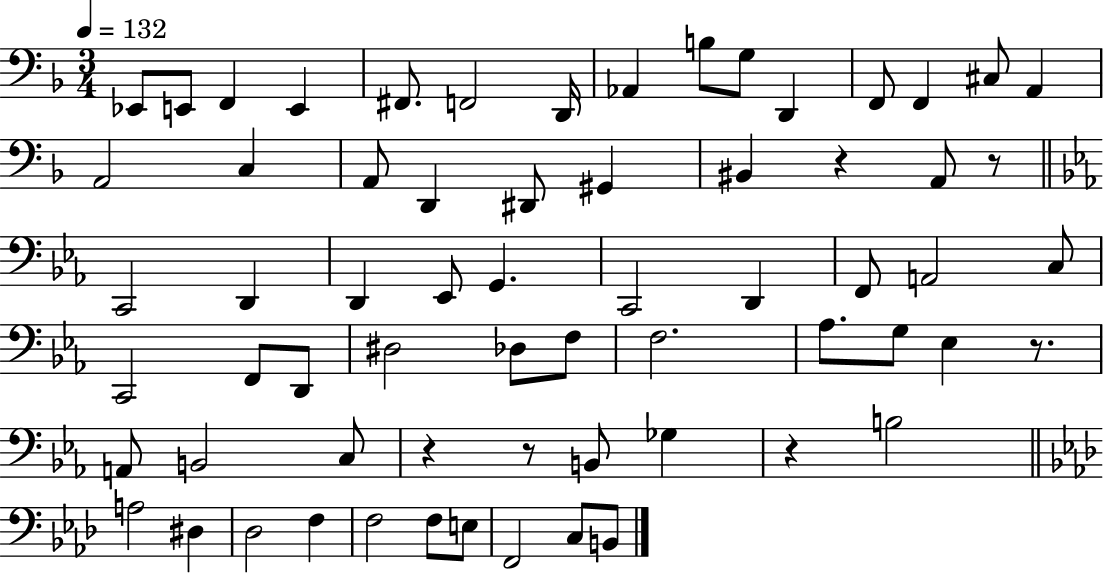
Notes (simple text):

Eb2/e E2/e F2/q E2/q F#2/e. F2/h D2/s Ab2/q B3/e G3/e D2/q F2/e F2/q C#3/e A2/q A2/h C3/q A2/e D2/q D#2/e G#2/q B#2/q R/q A2/e R/e C2/h D2/q D2/q Eb2/e G2/q. C2/h D2/q F2/e A2/h C3/e C2/h F2/e D2/e D#3/h Db3/e F3/e F3/h. Ab3/e. G3/e Eb3/q R/e. A2/e B2/h C3/e R/q R/e B2/e Gb3/q R/q B3/h A3/h D#3/q Db3/h F3/q F3/h F3/e E3/e F2/h C3/e B2/e